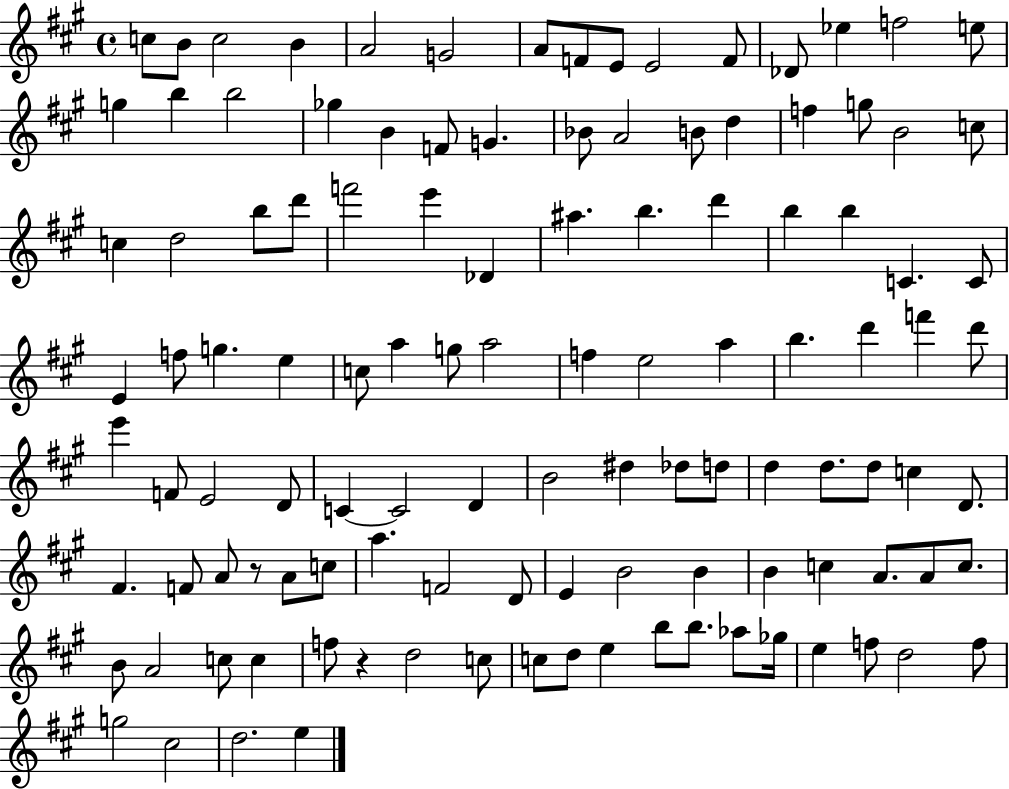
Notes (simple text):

C5/e B4/e C5/h B4/q A4/h G4/h A4/e F4/e E4/e E4/h F4/e Db4/e Eb5/q F5/h E5/e G5/q B5/q B5/h Gb5/q B4/q F4/e G4/q. Bb4/e A4/h B4/e D5/q F5/q G5/e B4/h C5/e C5/q D5/h B5/e D6/e F6/h E6/q Db4/q A#5/q. B5/q. D6/q B5/q B5/q C4/q. C4/e E4/q F5/e G5/q. E5/q C5/e A5/q G5/e A5/h F5/q E5/h A5/q B5/q. D6/q F6/q D6/e E6/q F4/e E4/h D4/e C4/q C4/h D4/q B4/h D#5/q Db5/e D5/e D5/q D5/e. D5/e C5/q D4/e. F#4/q. F4/e A4/e R/e A4/e C5/e A5/q. F4/h D4/e E4/q B4/h B4/q B4/q C5/q A4/e. A4/e C5/e. B4/e A4/h C5/e C5/q F5/e R/q D5/h C5/e C5/e D5/e E5/q B5/e B5/e. Ab5/e Gb5/s E5/q F5/e D5/h F5/e G5/h C#5/h D5/h. E5/q